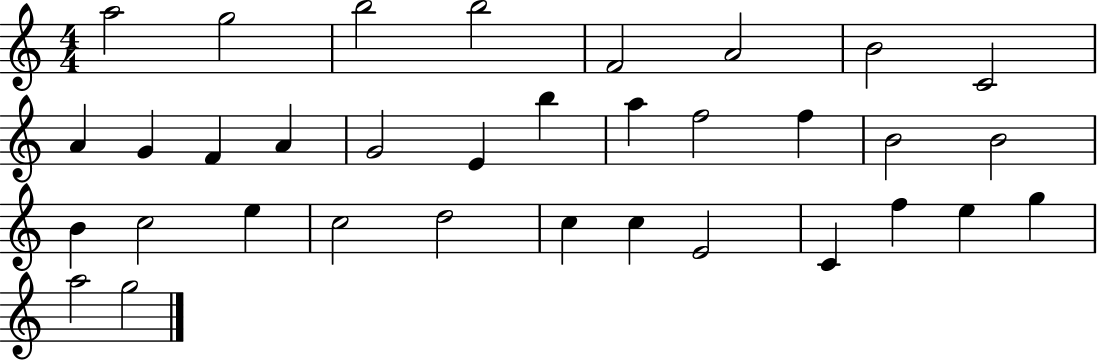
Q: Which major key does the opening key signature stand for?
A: C major